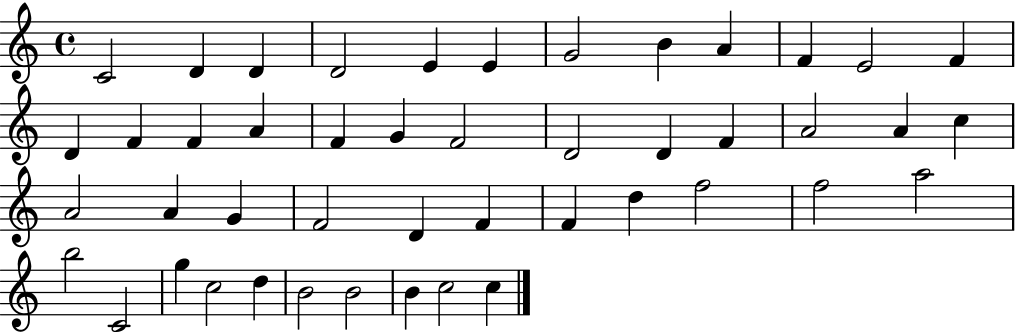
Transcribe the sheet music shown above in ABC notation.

X:1
T:
M:C
L:1/8
K:C
C4 D2 D2 | D4 E2 E2 | G4 B2 A2 | F2 E4 F2 |
D2 F2 F2 A2 | F2 G2 F4 | D4 D2 F2 | A4 A2 c2 |
A4 A2 G2 | F4 D2 F2 | F2 d2 f4 | f4 a4 |
b4 C4 | g2 c4 d2 | B4 B4 | B2 c4 c2 |]